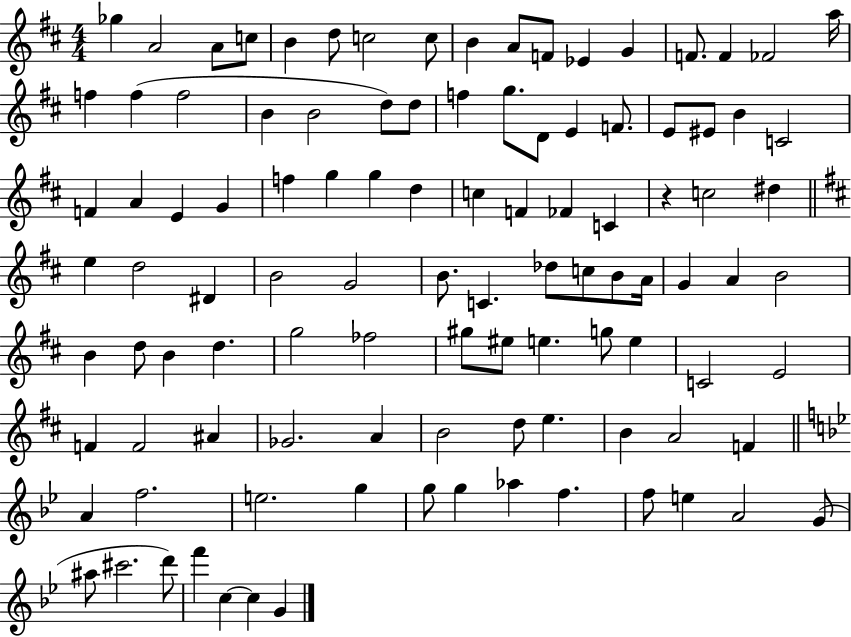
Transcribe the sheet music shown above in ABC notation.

X:1
T:
M:4/4
L:1/8
K:D
_g2 A4 A =c | B2 d =c4 =c | B2 A =F _E2 G2 | =F3/2 =F2 _F4 a/2 |
=f2 (=f2 =f4 | B2 B4 d) d | =f2 g3/2 D E2 =F3/2 | E ^E B2 =C4 |
=F2 A2 E2 G2 | =f2 g2 g2 d2 | =c2 =F2 _F2 =C2 | z2 =c4 ^d2 ||
K:D
e2 d4 ^D2 | B4 G4 | B3/2 =C3 _d =c B A/2 | G2 A2 B4 |
B2 d B2 d3 | g4 _f4 | ^g ^e =e3 =g =e2 | =C4 E4 |
=F2 =F4 ^A2 | _G6 A2 | B4 d e3 | B2 A4 =F2 ||
K:Gm
A2 f6 | =e6 g2 | g g2 _a2 f3 | f =e2 A4 (G |
^a ^c'6 d') | f'2 c2- c2 G2 |]